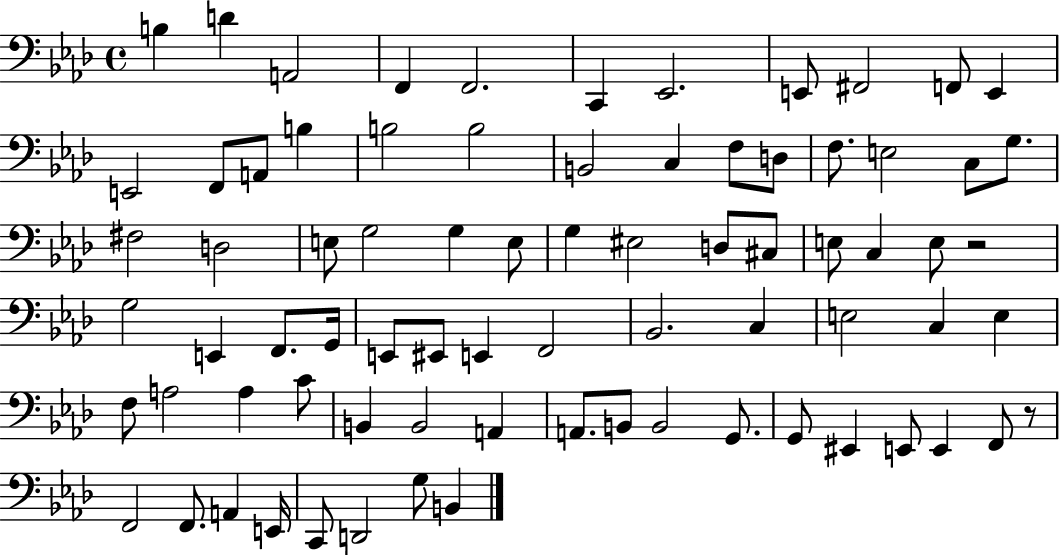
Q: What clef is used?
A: bass